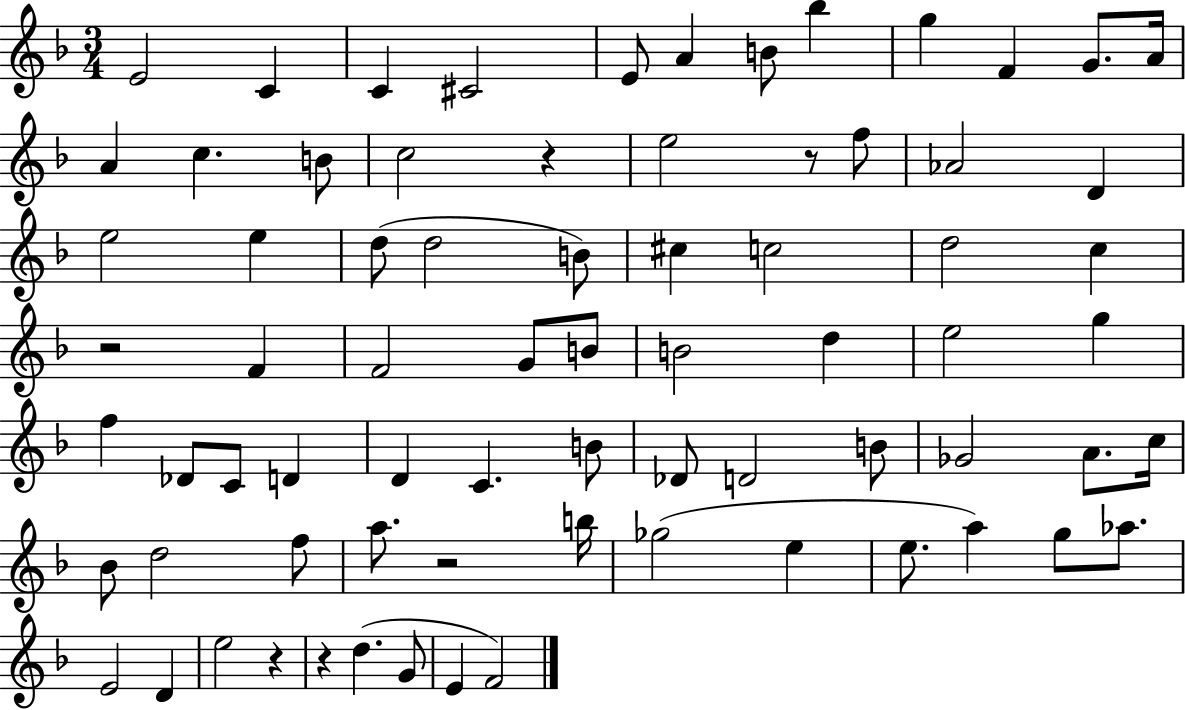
E4/h C4/q C4/q C#4/h E4/e A4/q B4/e Bb5/q G5/q F4/q G4/e. A4/s A4/q C5/q. B4/e C5/h R/q E5/h R/e F5/e Ab4/h D4/q E5/h E5/q D5/e D5/h B4/e C#5/q C5/h D5/h C5/q R/h F4/q F4/h G4/e B4/e B4/h D5/q E5/h G5/q F5/q Db4/e C4/e D4/q D4/q C4/q. B4/e Db4/e D4/h B4/e Gb4/h A4/e. C5/s Bb4/e D5/h F5/e A5/e. R/h B5/s Gb5/h E5/q E5/e. A5/q G5/e Ab5/e. E4/h D4/q E5/h R/q R/q D5/q. G4/e E4/q F4/h